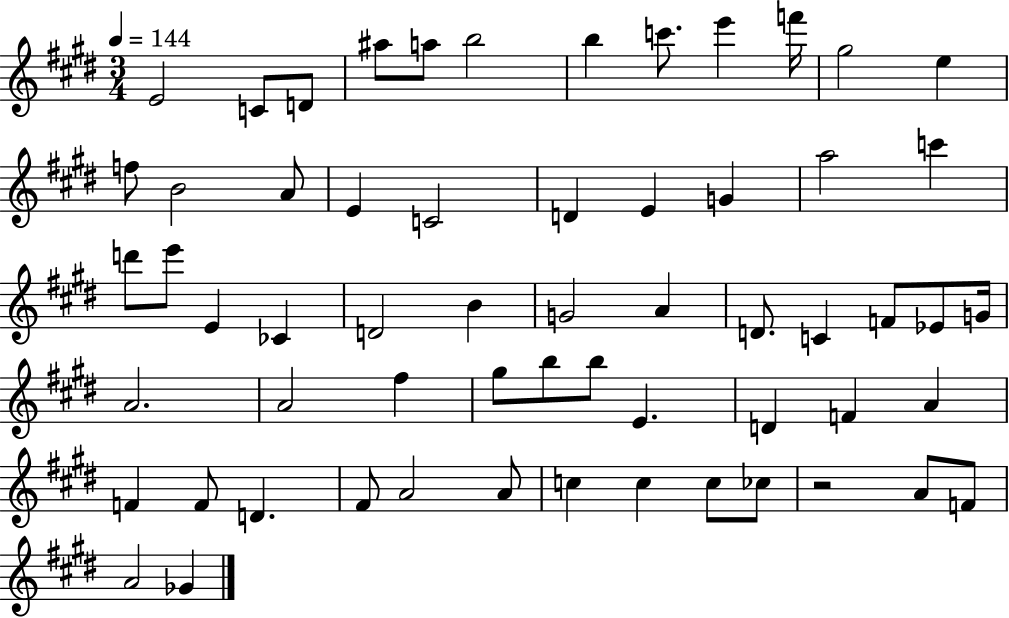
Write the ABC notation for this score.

X:1
T:
M:3/4
L:1/8
Q:1/4=144
K:E
E4 =C =D | ^a =a b4 | b2 =c'3/2 e'2 =f'/2 | g4 e2 |
=f B4 A | E2 =C4 | =D2 E2 =G2 | a4 =c'2 |
=d' e' E2 _C2 | =D4 B2 | =G4 A2 | =D3/2 =C2 =F _E =G/2 |
A6 | A4 f2 | g b b E3 | =D2 =F2 A2 |
=F2 =F =D3 | F A4 A | =c2 =c2 =c _c | z4 A =F |
A4 _G2 |]